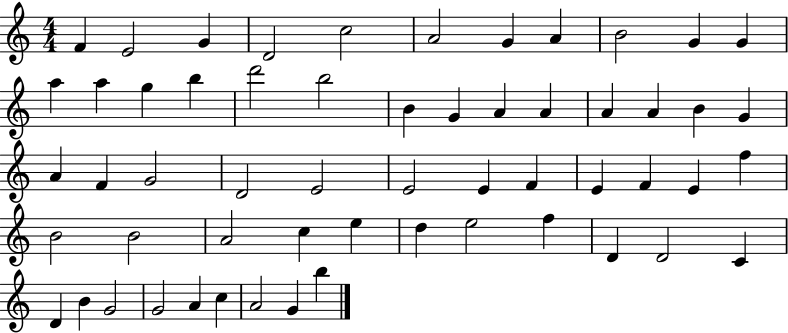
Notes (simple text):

F4/q E4/h G4/q D4/h C5/h A4/h G4/q A4/q B4/h G4/q G4/q A5/q A5/q G5/q B5/q D6/h B5/h B4/q G4/q A4/q A4/q A4/q A4/q B4/q G4/q A4/q F4/q G4/h D4/h E4/h E4/h E4/q F4/q E4/q F4/q E4/q F5/q B4/h B4/h A4/h C5/q E5/q D5/q E5/h F5/q D4/q D4/h C4/q D4/q B4/q G4/h G4/h A4/q C5/q A4/h G4/q B5/q